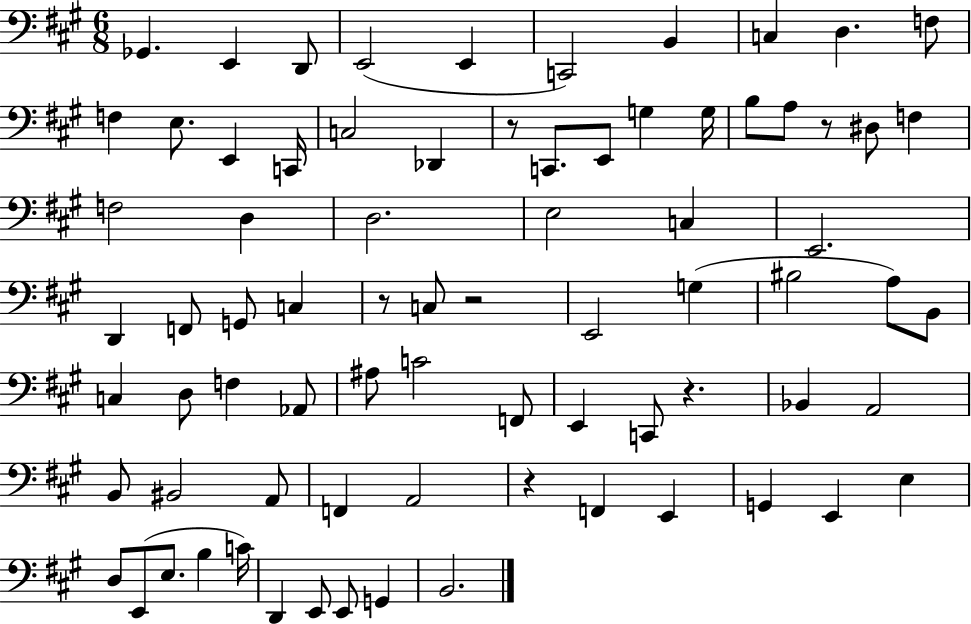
{
  \clef bass
  \numericTimeSignature
  \time 6/8
  \key a \major
  ges,4. e,4 d,8 | e,2( e,4 | c,2) b,4 | c4 d4. f8 | \break f4 e8. e,4 c,16 | c2 des,4 | r8 c,8. e,8 g4 g16 | b8 a8 r8 dis8 f4 | \break f2 d4 | d2. | e2 c4 | e,2. | \break d,4 f,8 g,8 c4 | r8 c8 r2 | e,2 g4( | bis2 a8) b,8 | \break c4 d8 f4 aes,8 | ais8 c'2 f,8 | e,4 c,8 r4. | bes,4 a,2 | \break b,8 bis,2 a,8 | f,4 a,2 | r4 f,4 e,4 | g,4 e,4 e4 | \break d8 e,8( e8. b4 c'16) | d,4 e,8 e,8 g,4 | b,2. | \bar "|."
}